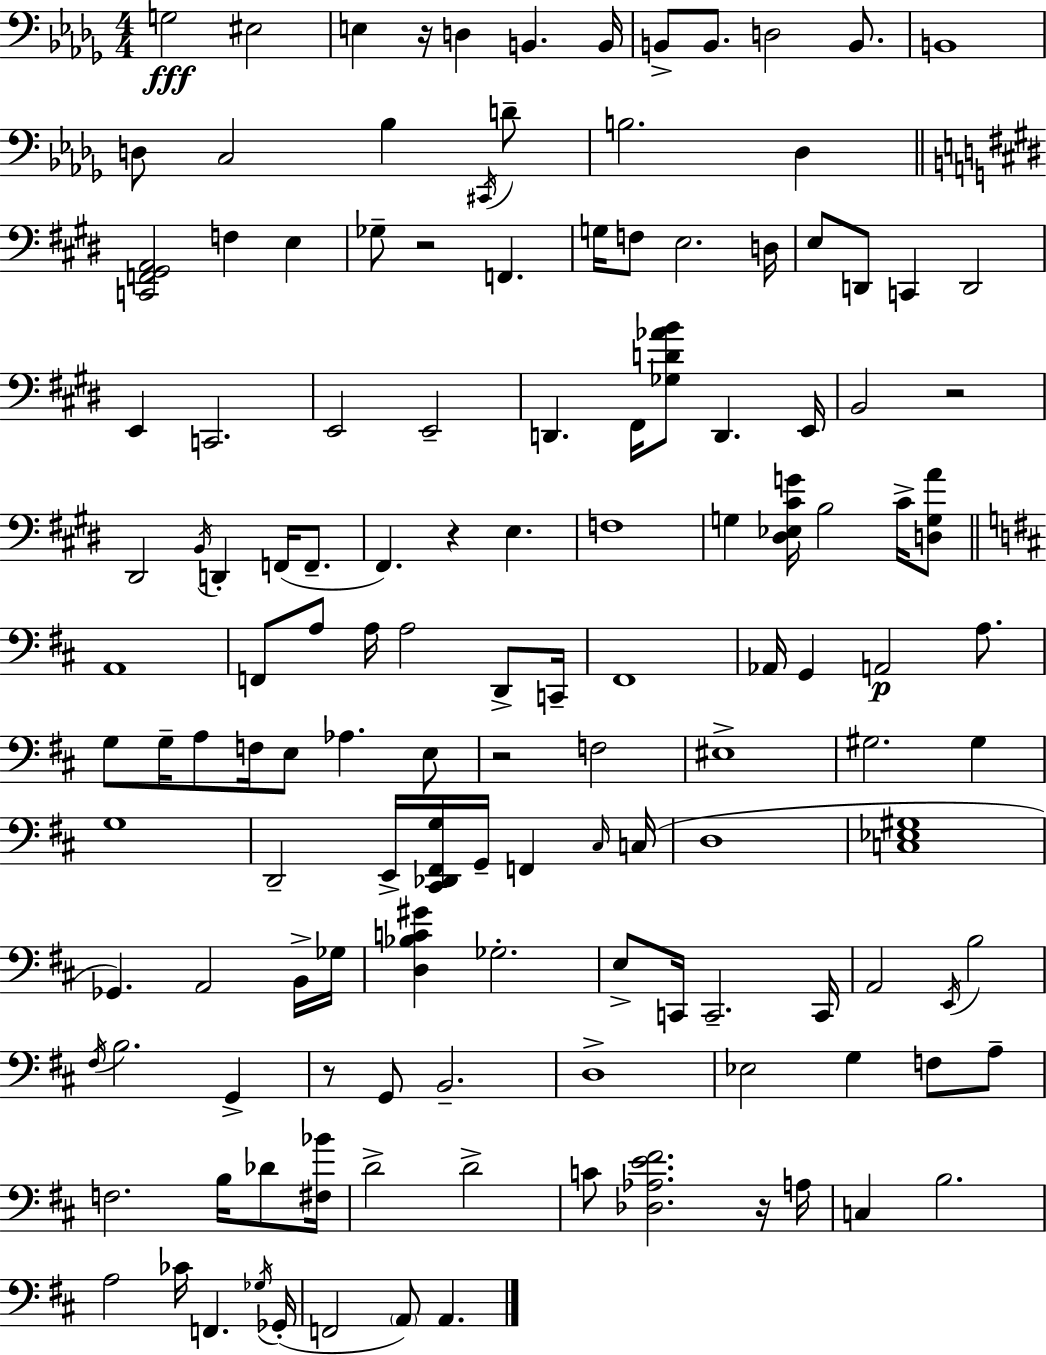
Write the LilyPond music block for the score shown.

{
  \clef bass
  \numericTimeSignature
  \time 4/4
  \key bes \minor
  g2\fff eis2 | e4 r16 d4 b,4. b,16 | b,8-> b,8. d2 b,8. | b,1 | \break d8 c2 bes4 \acciaccatura { cis,16 } d'8-- | b2. des4 | \bar "||" \break \key e \major <c, f, gis, a,>2 f4 e4 | ges8-- r2 f,4. | g16 f8 e2. d16 | e8 d,8 c,4 d,2 | \break e,4 c,2. | e,2 e,2-- | d,4. fis,16 <ges d' aes' b'>8 d,4. e,16 | b,2 r2 | \break dis,2 \acciaccatura { b,16 } d,4-. f,16( f,8.-- | fis,4.) r4 e4. | f1 | g4 <dis ees cis' g'>16 b2 cis'16-> <d g a'>8 | \break \bar "||" \break \key d \major a,1 | f,8 a8 a16 a2 d,8-> c,16-- | fis,1 | aes,16 g,4 a,2\p a8. | \break g8 g16-- a8 f16 e8 aes4. e8 | r2 f2 | eis1-> | gis2. gis4 | \break g1 | d,2-- e,16-> <cis, des, fis, g>16 g,16-- f,4 \grace { cis16 } c16( | d1 | <c ees gis>1 | \break ges,4.) a,2 b,16-> ges16 | <d bes c' gis'>4 ges2.-. | e8-> c,16 c,2.-- c,16 | a,2 \acciaccatura { e,16 } b2 | \break \acciaccatura { fis16 } b2. g,4-> | r8 g,8 b,2.-- | d1-> | ees2 g4 f8 a8-- | \break f2. b16 des'8 <fis bes'>16 | d'2-> d'2-> | c'8 <des aes e' fis'>2. r16 a16 | c4 b2. | \break a2 ces'16 f,4. \acciaccatura { ges16 }( ges,16-. | f,2 \parenthesize a,8) a,4. | \bar "|."
}